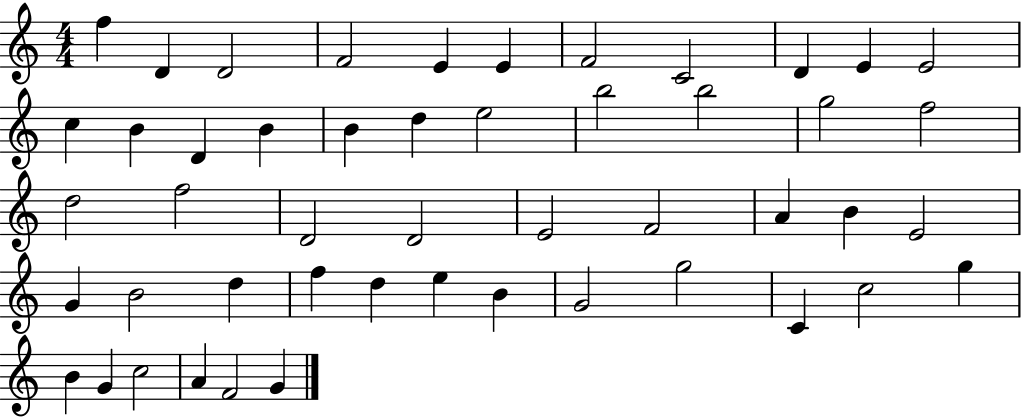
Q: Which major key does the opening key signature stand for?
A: C major